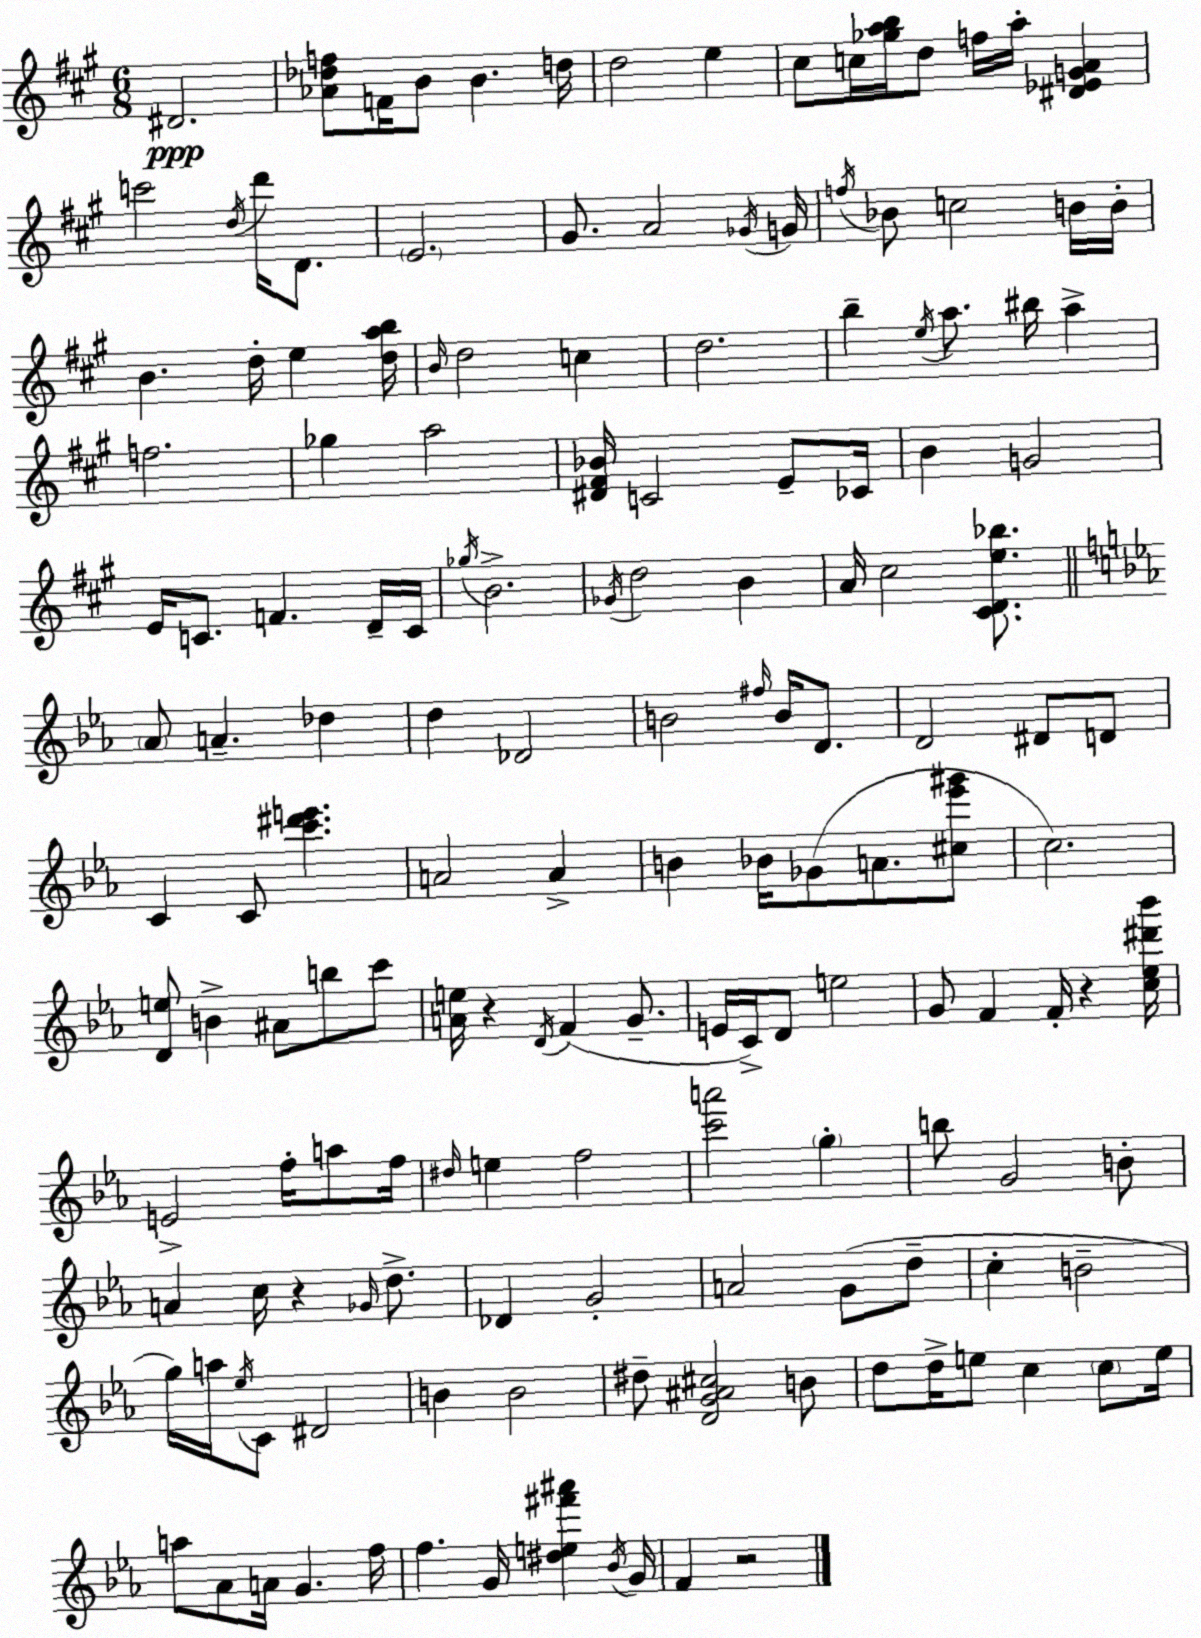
X:1
T:
M:6/8
L:1/8
K:A
!ppp!^D6 | [_A_d=f] =F/2 B B3 =d/2 | d4 e2 | c =c/2 [_gab]/2 d =f/2 .a/2 [^D_E=GA]2 |
=c'4 {/d/2} d'/2 D3/2 | E6 | G3/2 A4 {/_G/2} =G/2 | {/=f/2} _B =c4 =B/2 .=B/2 |
B3 .d/2 e2 [dab]/2 | {B/2} d4 =c2 | d6 | !tenuto!b2 {/e/2} a3/2 ^b/2 !accent!a2 |
=f6 | _g2 a4 | [^DF_B]/2 =C4 !tenuto!E _C/2 | B2 =G4 |
E/2 =C3/2 =F3 !tenuto!D/2 =C/2 | {/_g/2} !accent!B6 | {/_G/2} d4 B2 | A/2 c4 [CDe_b]3/2 ||
K:Cm
A !tenuto!=A3 _d2 | d2 _D4 | =B4 {^f/2} =B/2 D3/2 | D4 ^D =D |
C2 C [c'^d'=e']3 | =A4 !accent!=A2 | =B2 _B/2 (_G =A3/2 [^ce'^g'] | c6) |
[D=e] !accent!=B2 ^A =b c' | [=A=e]/2 z2 {/D/2} (F2 !tenuto!G3/2 | =E/2 !accent!C/2) D =e4 | G F2 .F/2 z2 [ce^d'b']/2 |
!accent!=E4 .f/2 =a f/2 | {^d/2} =e2 f4 | [c'=a']4 .g2 | =b G4 .=B |
=A2 c/2 z2 {_G/2} !accent!d3/2 | _D2 .G4 | =A4 (G !tenuto!d | .c2 !tenuto!=B4 |
g/2) =a/2 {/e/2} C ^D4 | =B2 =B4 | !tenuto!^d [=DG^A^c]4 =B | d !accent!d/2 =e c2 c =e/2 |
=a _A =A/2 G3 f/2 | f3 G/2 [^d=e^f'^a']2 {/B/2} G/2 | F2 z4 |]